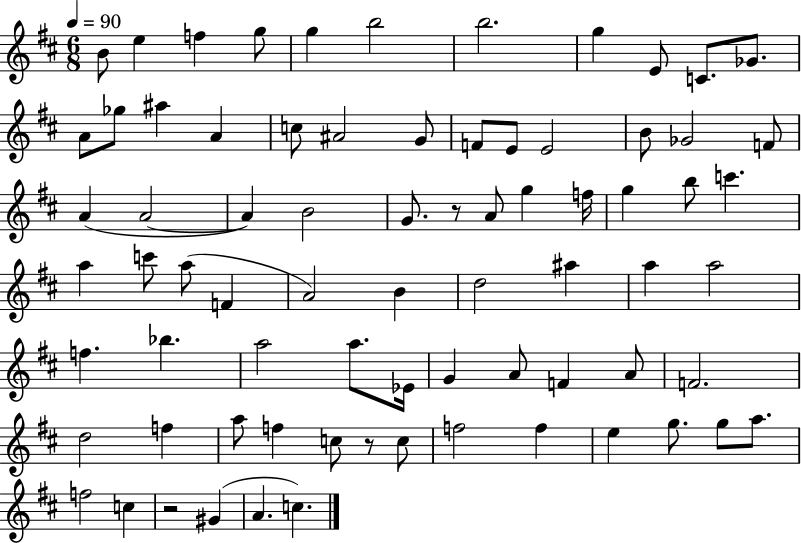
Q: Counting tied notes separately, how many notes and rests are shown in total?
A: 75